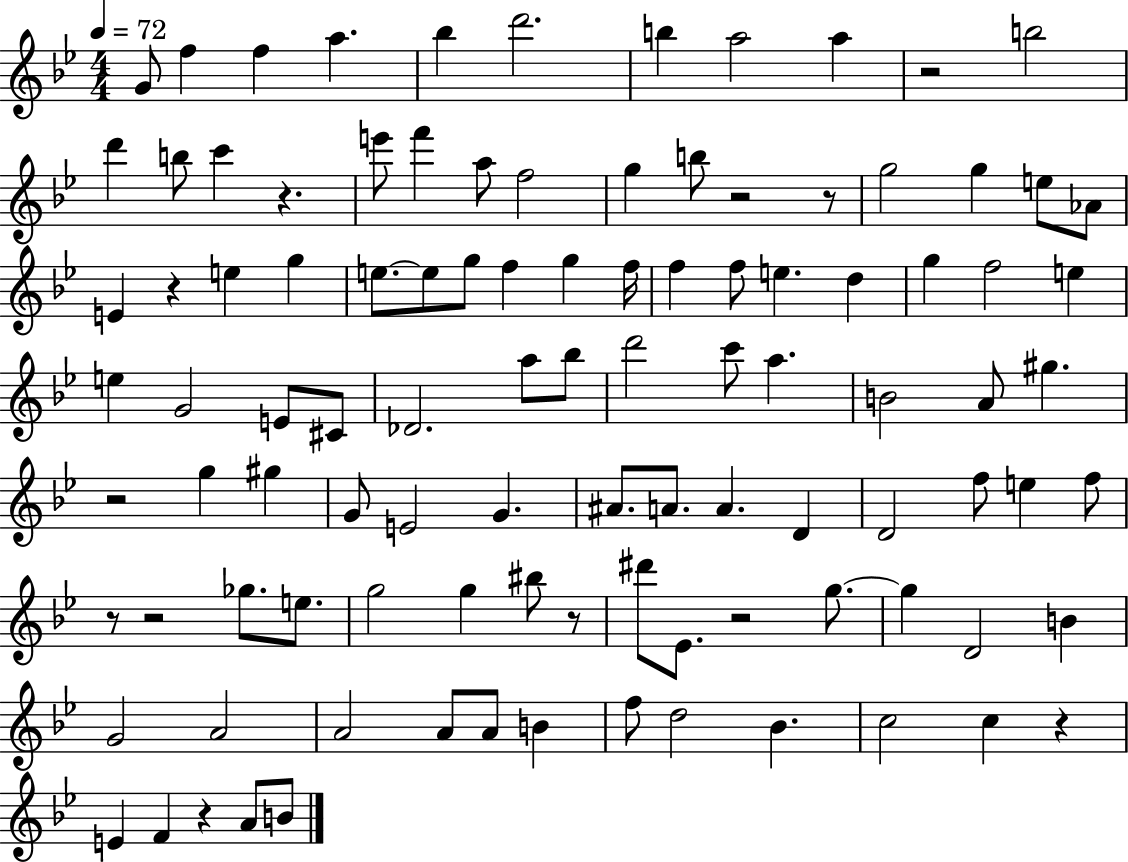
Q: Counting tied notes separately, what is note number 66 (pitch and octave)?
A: Gb5